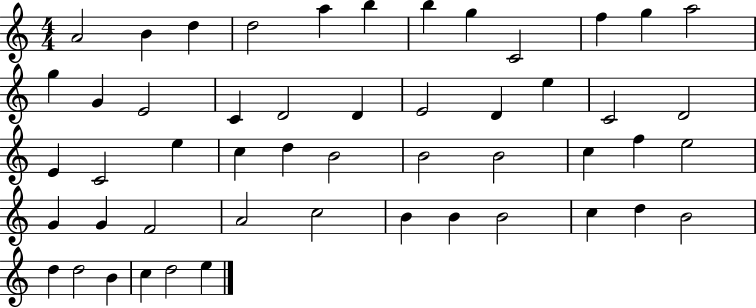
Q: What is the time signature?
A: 4/4